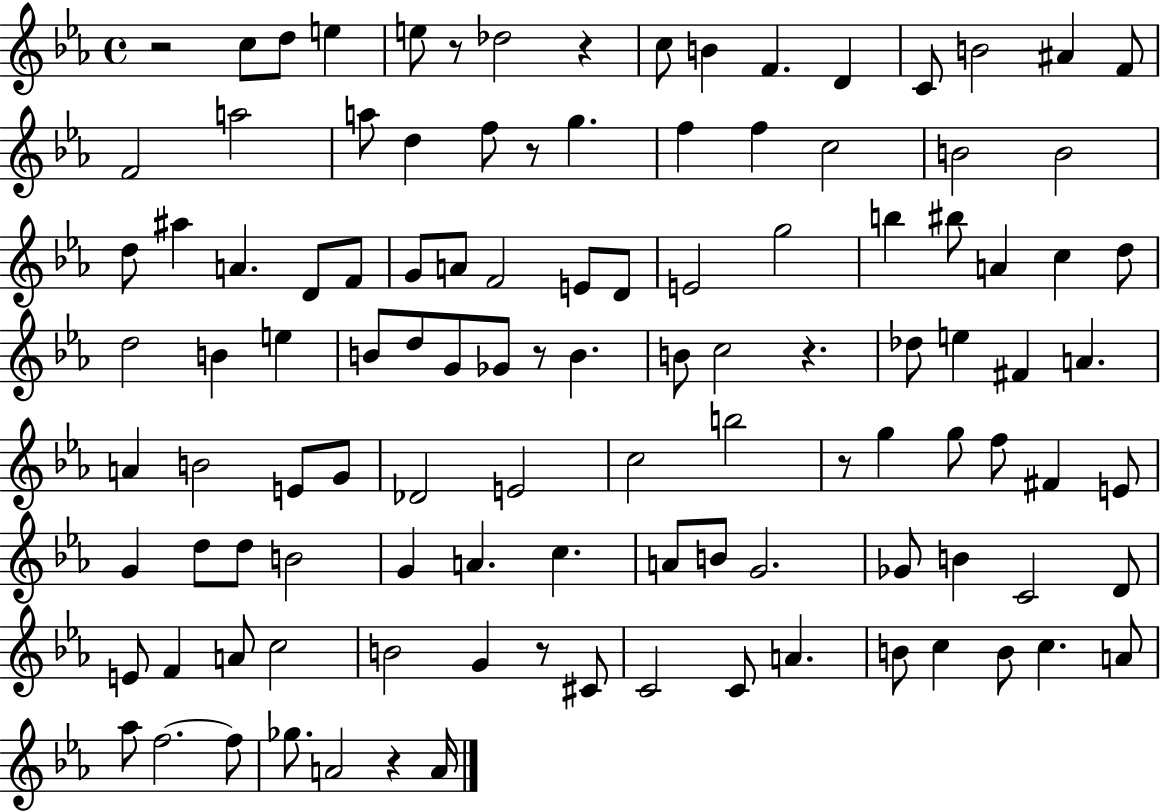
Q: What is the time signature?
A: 4/4